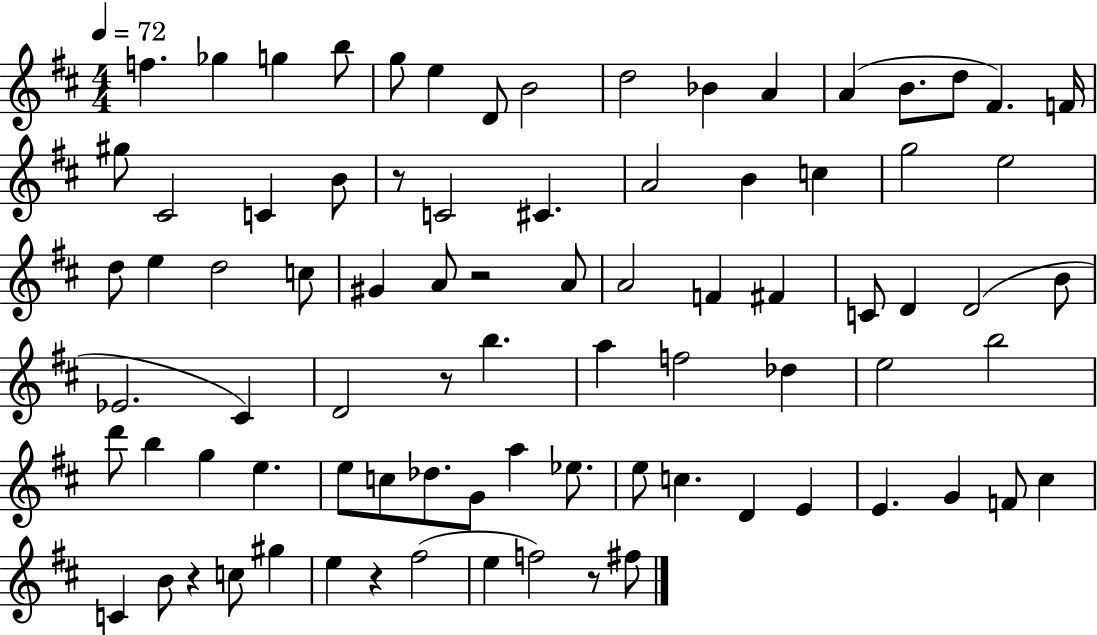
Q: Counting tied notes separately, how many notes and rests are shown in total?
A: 83